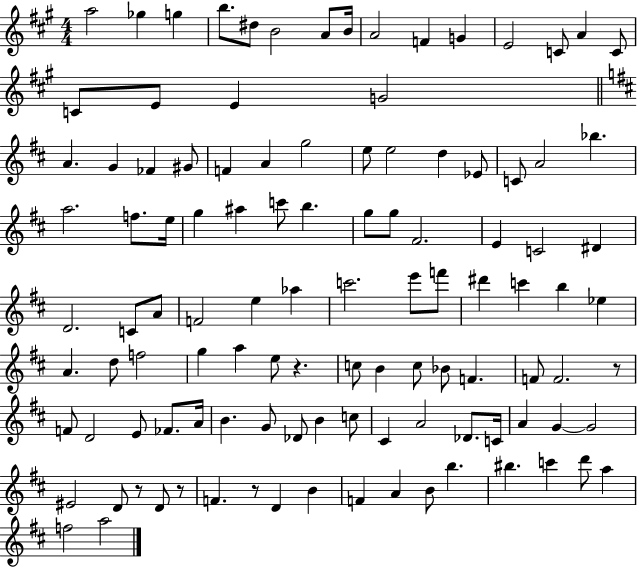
{
  \clef treble
  \numericTimeSignature
  \time 4/4
  \key a \major
  a''2 ges''4 g''4 | b''8. dis''8 b'2 a'8 b'16 | a'2 f'4 g'4 | e'2 c'8 a'4 c'8 | \break c'8 e'8 e'4 g'2 | \bar "||" \break \key d \major a'4. g'4 fes'4 gis'8 | f'4 a'4 g''2 | e''8 e''2 d''4 ees'8 | c'8 a'2 bes''4. | \break a''2. f''8. e''16 | g''4 ais''4 c'''8 b''4. | g''8 g''8 fis'2. | e'4 c'2 dis'4 | \break d'2. c'8 a'8 | f'2 e''4 aes''4 | c'''2. e'''8 f'''8 | dis'''4 c'''4 b''4 ees''4 | \break a'4. d''8 f''2 | g''4 a''4 e''8 r4. | c''8 b'4 c''8 bes'8 f'4. | f'8 f'2. r8 | \break f'8 d'2 e'8 fes'8. a'16 | b'4. g'8 des'8 b'4 c''8 | cis'4 a'2 des'8. c'16 | a'4 g'4~ g'2 | \break eis'2 d'8 r8 d'8 r8 | f'4. r8 d'4 b'4 | f'4 a'4 b'8 b''4. | bis''4. c'''4 d'''8 a''4 | \break f''2 a''2 | \bar "|."
}